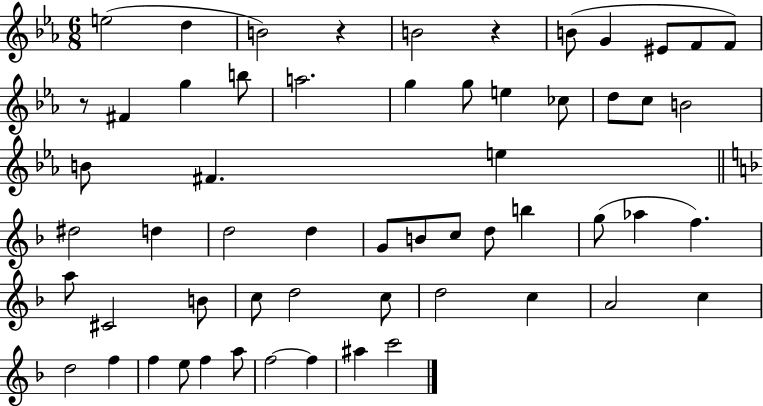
{
  \clef treble
  \numericTimeSignature
  \time 6/8
  \key ees \major
  e''2( d''4 | b'2) r4 | b'2 r4 | b'8( g'4 eis'8 f'8 f'8) | \break r8 fis'4 g''4 b''8 | a''2. | g''4 g''8 e''4 ces''8 | d''8 c''8 b'2 | \break b'8 fis'4. e''4 | \bar "||" \break \key d \minor dis''2 d''4 | d''2 d''4 | g'8 b'8 c''8 d''8 b''4 | g''8( aes''4 f''4.) | \break a''8 cis'2 b'8 | c''8 d''2 c''8 | d''2 c''4 | a'2 c''4 | \break d''2 f''4 | f''4 e''8 f''4 a''8 | f''2~ f''4 | ais''4 c'''2 | \break \bar "|."
}